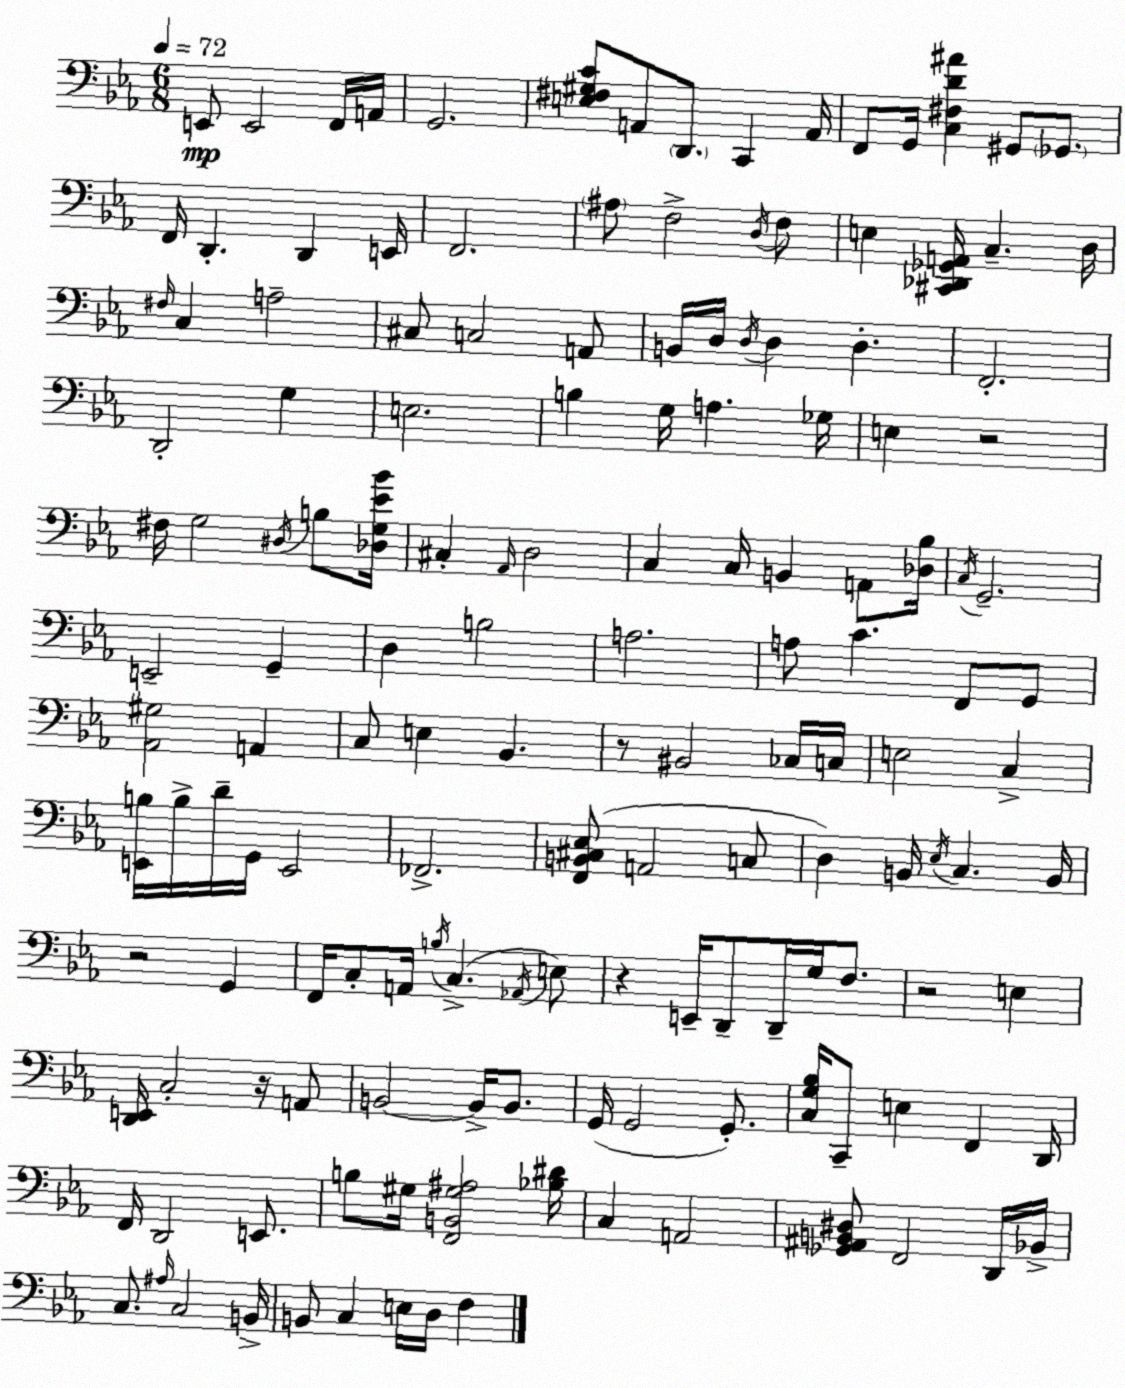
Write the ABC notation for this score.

X:1
T:
M:6/8
L:1/8
Q:1/4=72
K:Cm clef=bass
!mp!=E,, =E,,4 F,,/2 =A,,/2 | G,,6 | [=E,^F,^G,C] =A,, D,,3/2 C,,2 =A,,/2 | F,, G,,/2 [C,^F,D^A]2 ^G,, _G,,3/2 |
F,,/2 .D,,3 D,,2 =E,,/2 | F,,6 | ^A, !accent!F,4 {/D,/2} F, | =E,2 [^C,,_D,,_G,,=A,,]/2 !tenuto!=C,3 =D,/2 |
{^F,/2} C,2 !tenuto!=A,4 | ^C, =C,4 =A,, | =B,,/2 D,/2 {/D,/2} D,2 .D,3 | .F,,6 |
.D,,4 G,2 | =E,6 | =B,2 G,/2 =A,3 _G,/2 | =E,2 z4 |
^F,/2 G,4 {/^D,/2} =B, [_D,G,E_B]/2 | .^C,2 {A,,/2} D,4 | C,2 C,/2 =B,,2 =A,, [_D,_B,]/2 | {/C,/2} !tenuto!G,,6 |
!tenuto!=E,,4 !tenuto!G,,2 | D,2 =B,4 | =A,6 | =A, C3 F,, G,, |
[A,,^G,]4 =A,,2 | C, =E,2 B,,3 | z ^B,,4 _C,/2 =C,/2 | =E,4 !accent!C,2 |
[=E,,=B,]/2 !accent!=B,/2 !tenuto!D/2 G,,/2 =E,,4 | !accent!_F,,6 | ([F,,=B,,^C,E,] =A,,4 =C, | D,2) =B,,/2 {/E,/2} C,3 =B,,/2 |
z4 G,,2 | F,,/2 .C, =A,,/2 {/=B,/2} (!accent!C,3 {/_A,,/2} =E,) | z2 !tenuto!=E,,/2 !tenuto!D,, !tenuto!D,,/2 G,/2 F,3/2 | z4 =E,2 |
[D,,=E,,]/2 .C,4 z/2 =A,, | =B,,4- !accent!=B,,/2 =B,,3/2 | (G,,/2 G,,4 .G,,3/2) | [C,G,B,]/2 !tenuto!C,, =E,2 F,,2 D,,/2 |
F,,/2 D,,4 =E,,3/2 | =B, ^G,/2 [F,,=B,,^G,^A,]4 [_B,^D]/2 | C,2 =A,,4 | [_G,,^A,,=B,,^D,] F,,4 =D,,/2 !accent!_B,,/2 |
C,3/2 {^A,/2} C,4 !accent!=B,,/2 | =B,, C,2 =E,/2 D,/2 F,2 |]